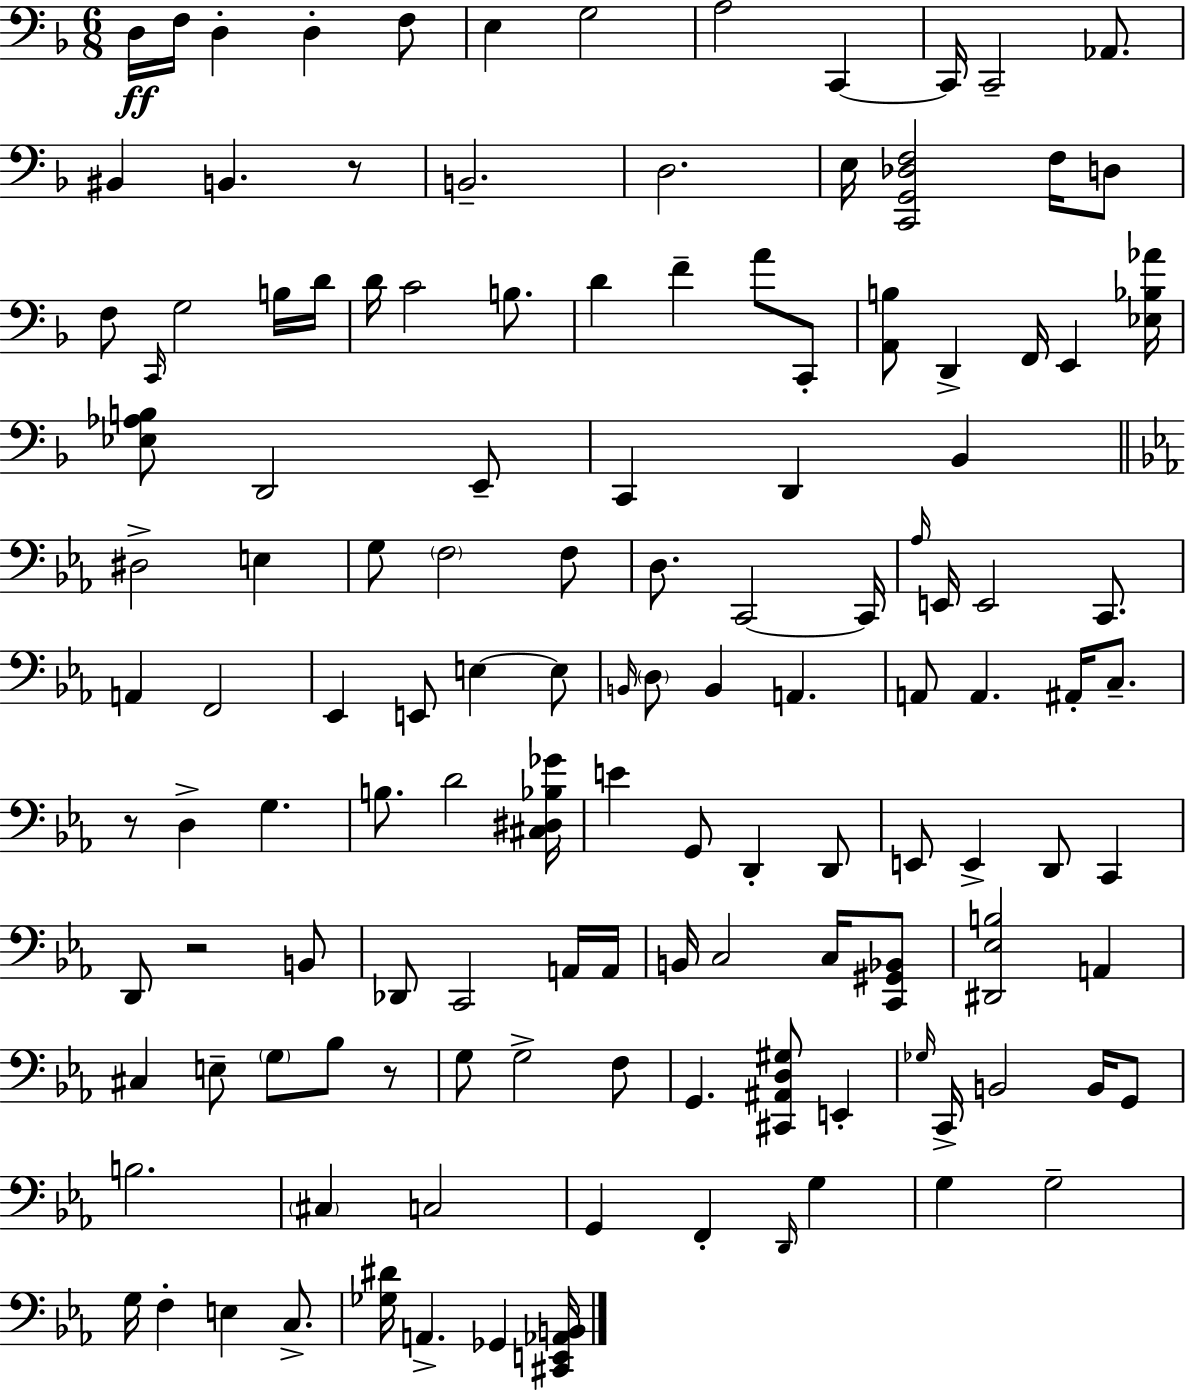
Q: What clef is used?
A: bass